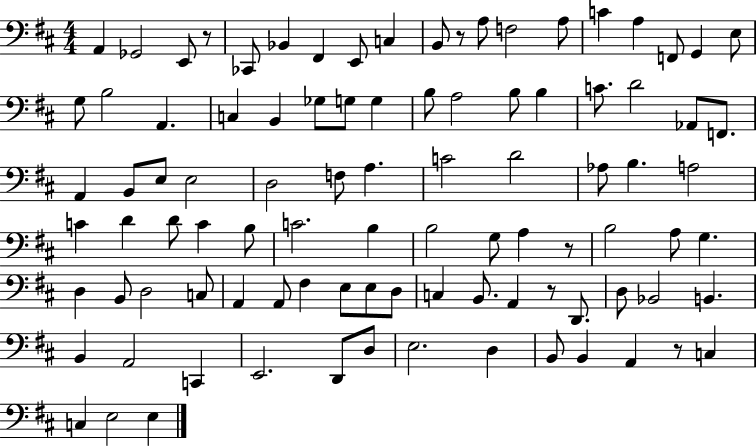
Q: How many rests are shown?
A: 5